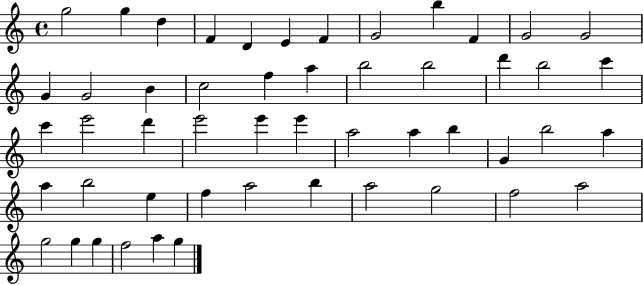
{
  \clef treble
  \time 4/4
  \defaultTimeSignature
  \key c \major
  g''2 g''4 d''4 | f'4 d'4 e'4 f'4 | g'2 b''4 f'4 | g'2 g'2 | \break g'4 g'2 b'4 | c''2 f''4 a''4 | b''2 b''2 | d'''4 b''2 c'''4 | \break c'''4 e'''2 d'''4 | e'''2 e'''4 e'''4 | a''2 a''4 b''4 | g'4 b''2 a''4 | \break a''4 b''2 e''4 | f''4 a''2 b''4 | a''2 g''2 | f''2 a''2 | \break g''2 g''4 g''4 | f''2 a''4 g''4 | \bar "|."
}